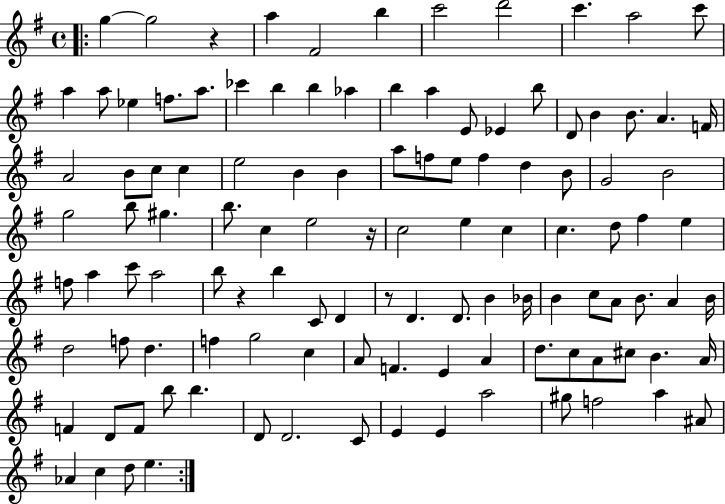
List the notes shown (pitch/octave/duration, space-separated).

G5/q G5/h R/q A5/q F#4/h B5/q C6/h D6/h C6/q. A5/h C6/e A5/q A5/e Eb5/q F5/e. A5/e. Cb6/q B5/q B5/q Ab5/q B5/q A5/q E4/e Eb4/q B5/e D4/e B4/q B4/e. A4/q. F4/s A4/h B4/e C5/e C5/q E5/h B4/q B4/q A5/e F5/e E5/e F5/q D5/q B4/e G4/h B4/h G5/h B5/e G#5/q. B5/e. C5/q E5/h R/s C5/h E5/q C5/q C5/q. D5/e F#5/q E5/q F5/e A5/q C6/e A5/h B5/e R/q B5/q C4/e D4/q R/e D4/q. D4/e. B4/q Bb4/s B4/q C5/e A4/e B4/e. A4/q B4/s D5/h F5/e D5/q. F5/q G5/h C5/q A4/e F4/q. E4/q A4/q D5/e. C5/e A4/e C#5/e B4/q. A4/s F4/q D4/e F4/e B5/e B5/q. D4/e D4/h. C4/e E4/q E4/q A5/h G#5/e F5/h A5/q A#4/e Ab4/q C5/q D5/e E5/q.